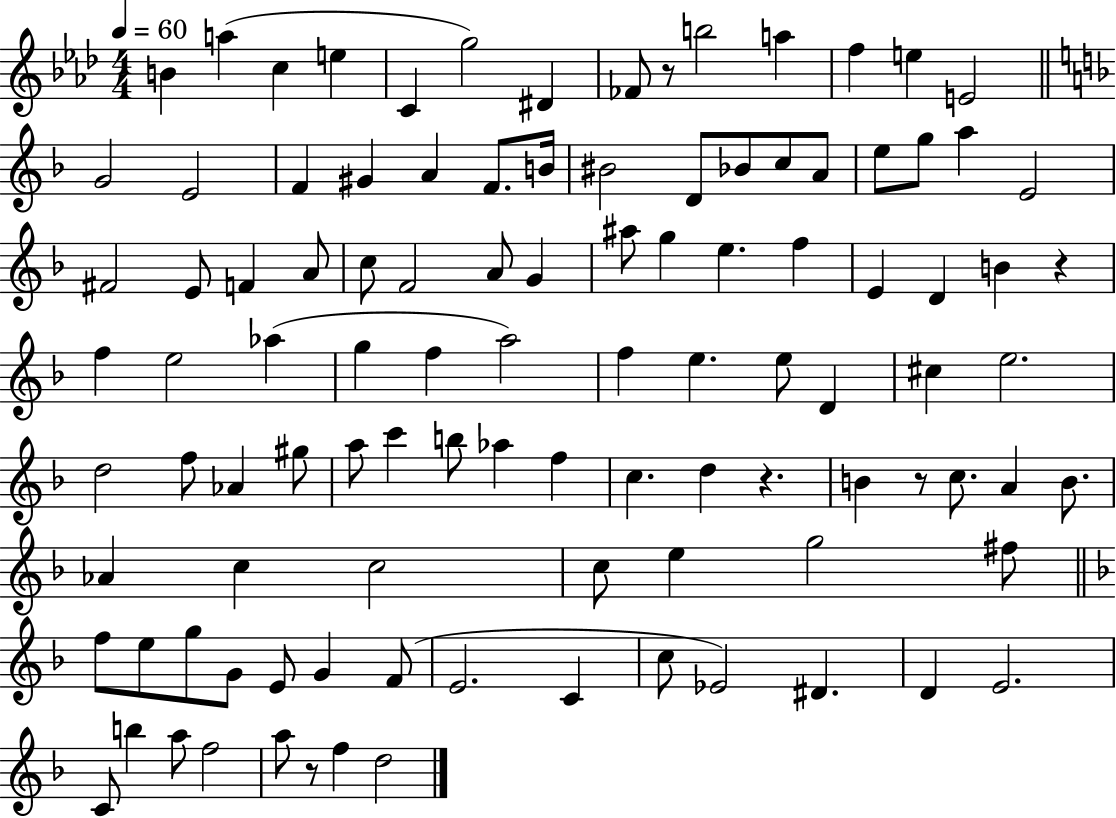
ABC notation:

X:1
T:
M:4/4
L:1/8
Q:1/4=60
K:Ab
=B2 (=a2 c2 =e2 | C2 g4) ^D2 | _F z =b4 =a2 | f2 =e2 =E4 ||
K:F
G4 E4 | F2 ^G2 A2 F3/2 =B/2 | ^B4 D _B c A | e g a2 E4 |
^F4 E =F2 A | c F4 A G2 | ^a g2 e3 f2 | E2 D2 =B2 z2 |
f2 e4 (_a2 | g2 f2 a4) | f2 e3 e D2 | ^c2 e6 |
d4 f _A2 ^g | a c'2 =b _a2 f2 | c3 d2 z3 | =B2 z c3/2 A2 =B3/2 |
_A2 c2 c4 | c e2 g4 ^f ||
K:F
f e g G E G2 (F | E6 C2 | c _E4) ^D3 | D2 E6 |
C =b2 a f4 | a z f2 d4 |]